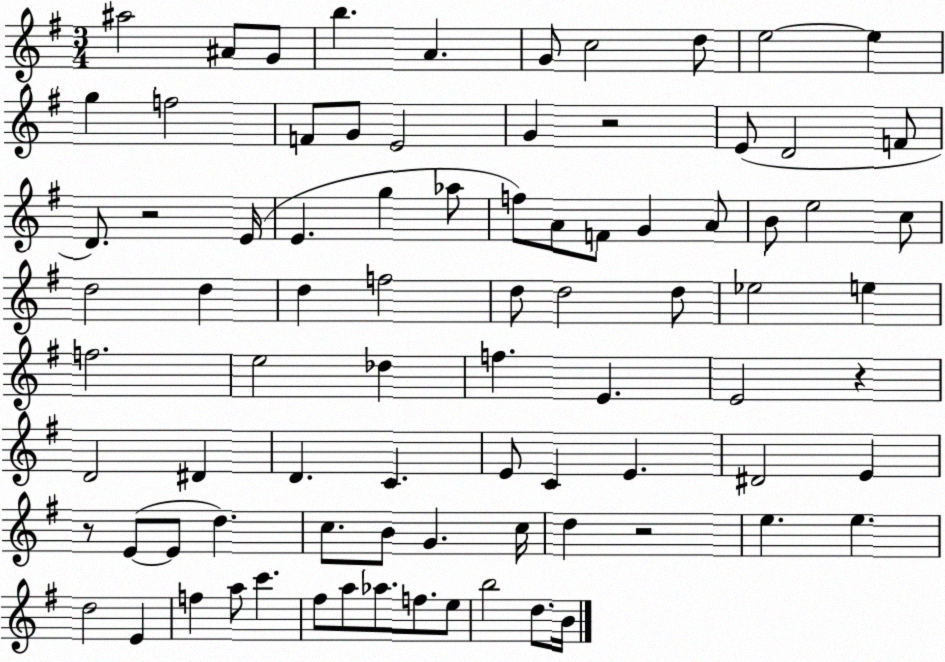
X:1
T:
M:3/4
L:1/8
K:G
^a4 ^A G | b3 A3 | G c4 d | e4- e2 |
g2 =f4 | =F G E4 | G2 z4 | (E D4 =F |
D3/2) z4 (E/2 | E3 g2 _a | =f) A =F G2 A | B e4 c |
d4 d2 | d2 =f4 | d d4 d | _e4 =e2 |
=f6 | e4 _d2 | =f3 E3 | E4 z2 |
D4 ^D2 | D3 C3 | E C2 E3 | ^D4 E2 |
z (E- E d3) | c3/2 B G3 c/2 | d2 z4 | e3 e3 |
d4 E2 | =f2 a c'3 | f a _a3/2 =f3/2 e | b4 d3/2 B/2 |]